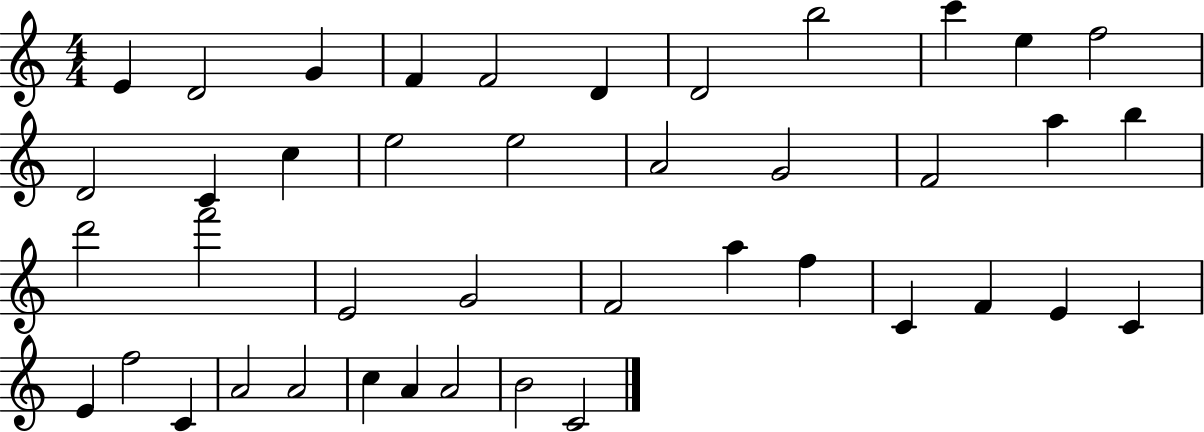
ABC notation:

X:1
T:
M:4/4
L:1/8
K:C
E2 D4 G2 | F2 F4 D2 | D4 b4 | c'2 e2 f4 |
D4 C2 c2 | e4 e4 | A4 G4 | F4 a2 b2 |
d'4 f'4 | E4 G4 | F4 a2 f2 | C2 F2 E2 C2 |
E2 f4 C2 | A4 A4 | c2 A2 A4 | B4 C4 |]